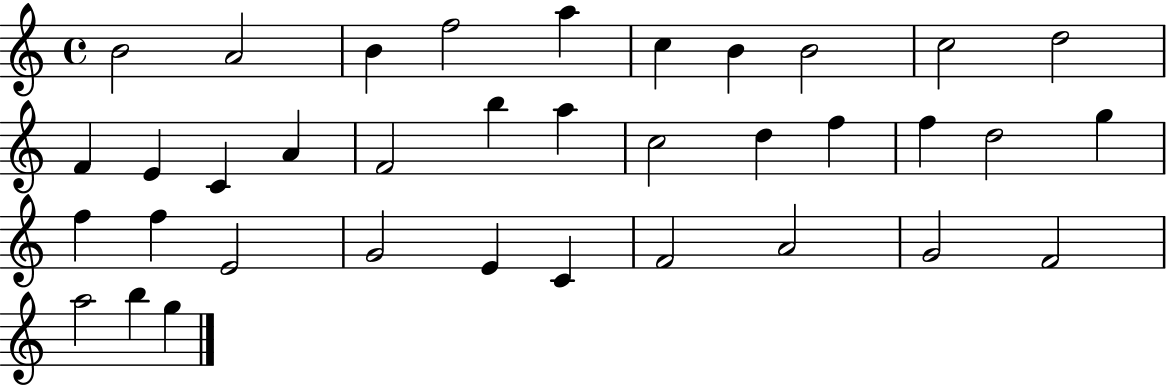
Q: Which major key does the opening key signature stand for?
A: C major